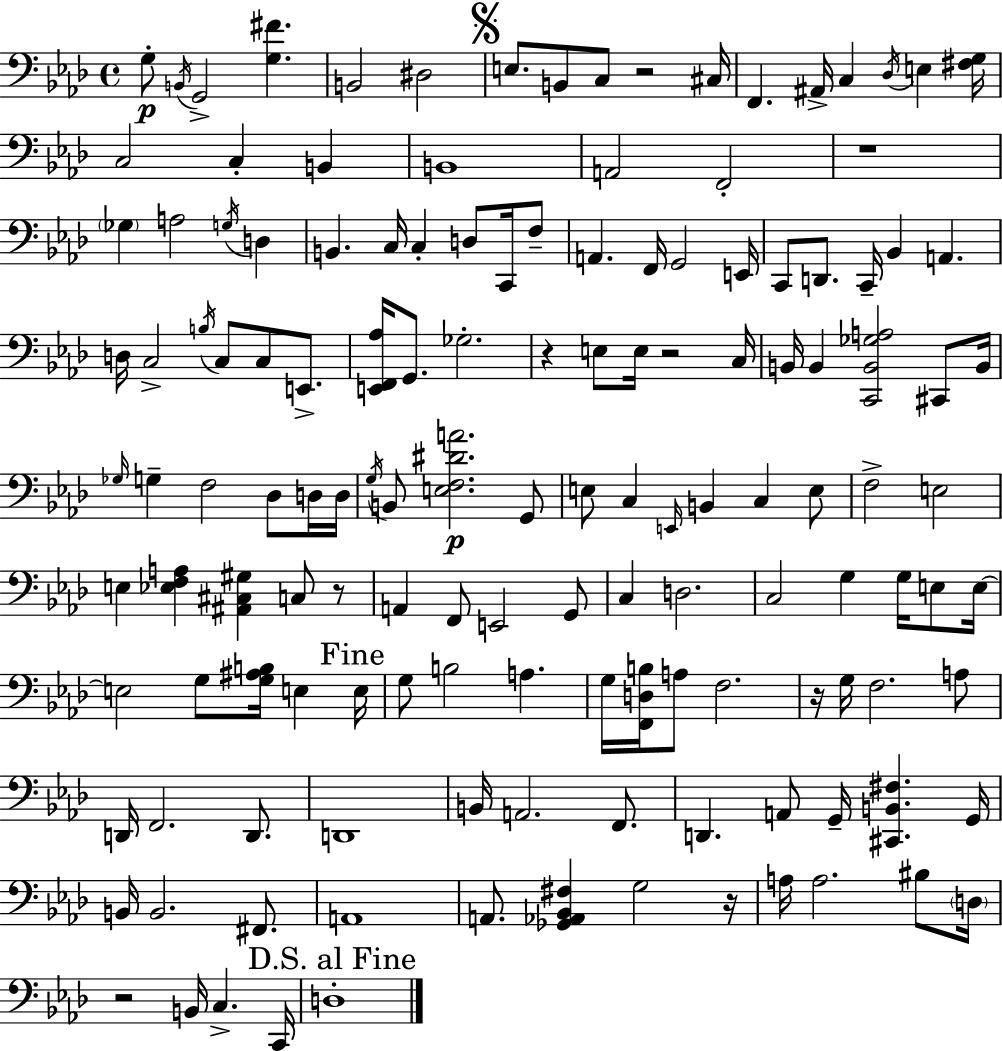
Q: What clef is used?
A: bass